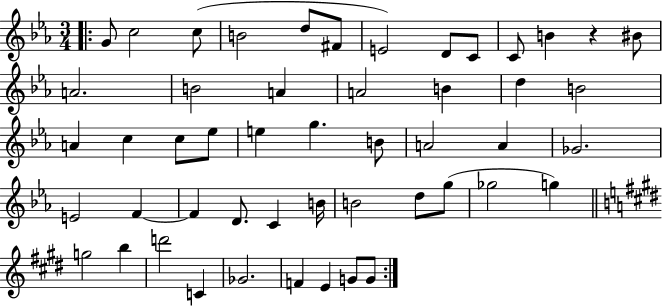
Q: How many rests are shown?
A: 1